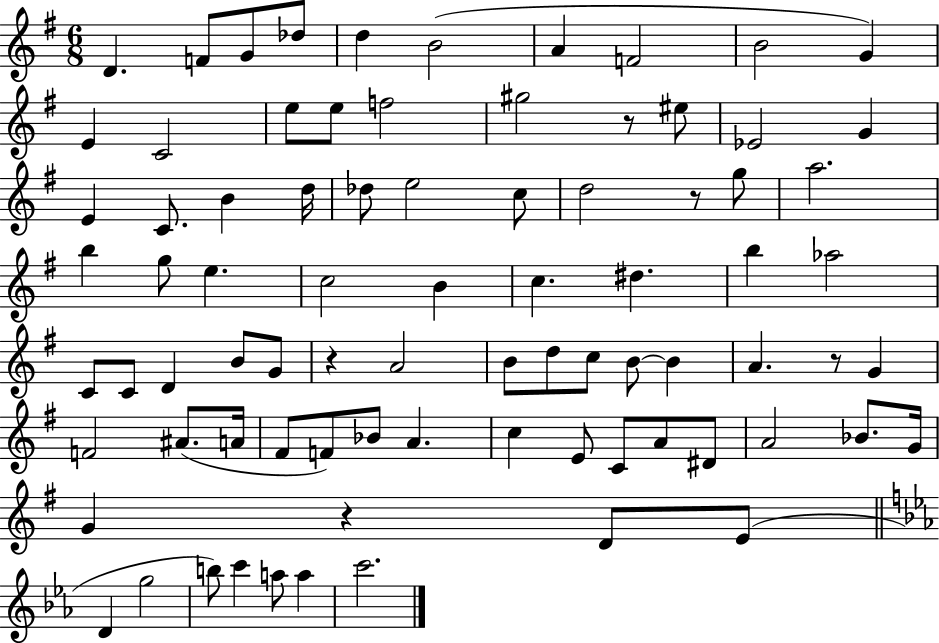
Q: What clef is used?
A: treble